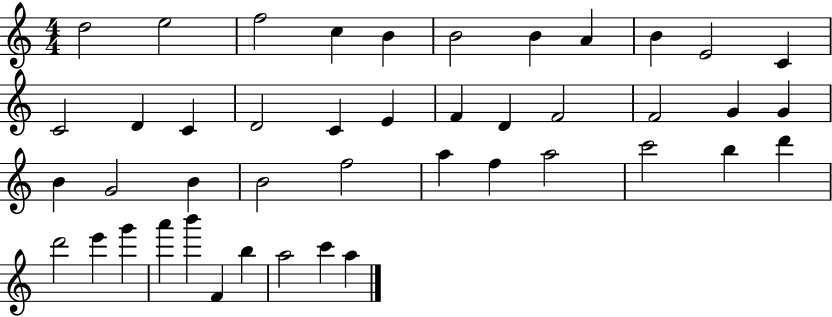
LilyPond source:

{
  \clef treble
  \numericTimeSignature
  \time 4/4
  \key c \major
  d''2 e''2 | f''2 c''4 b'4 | b'2 b'4 a'4 | b'4 e'2 c'4 | \break c'2 d'4 c'4 | d'2 c'4 e'4 | f'4 d'4 f'2 | f'2 g'4 g'4 | \break b'4 g'2 b'4 | b'2 f''2 | a''4 f''4 a''2 | c'''2 b''4 d'''4 | \break d'''2 e'''4 g'''4 | a'''4 b'''4 f'4 b''4 | a''2 c'''4 a''4 | \bar "|."
}